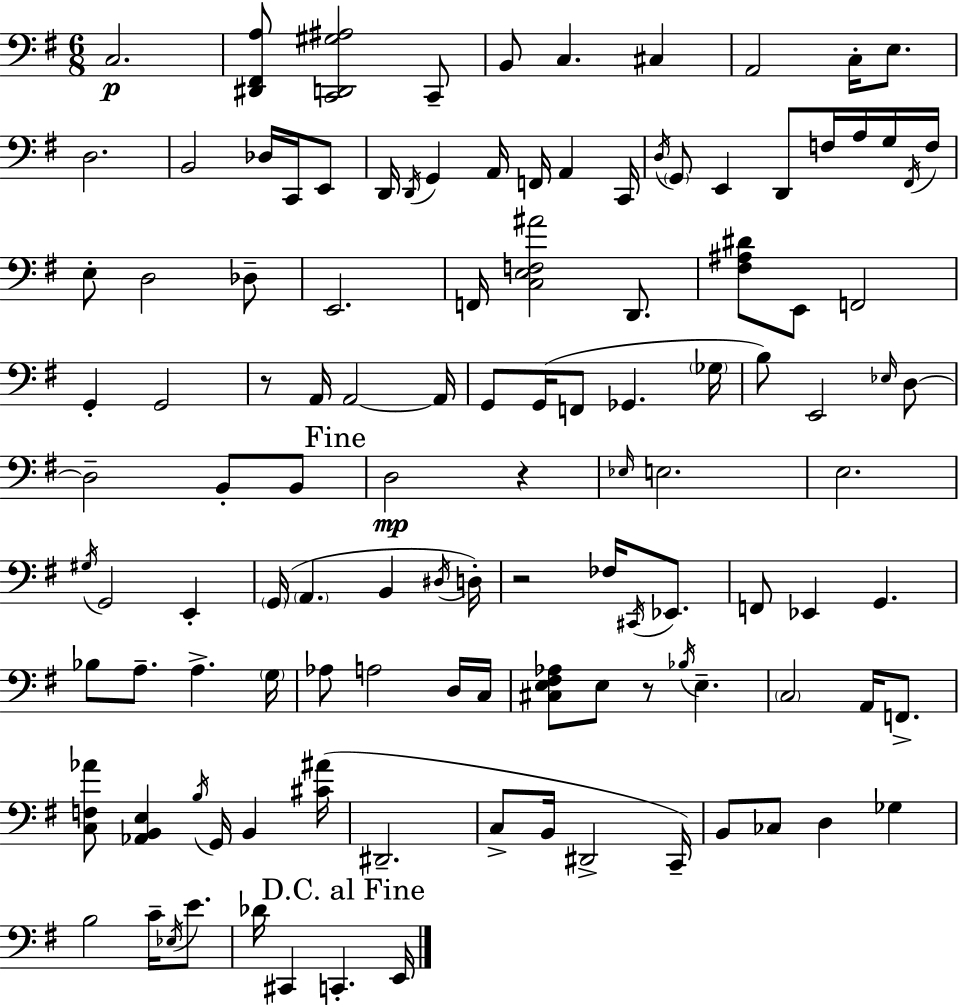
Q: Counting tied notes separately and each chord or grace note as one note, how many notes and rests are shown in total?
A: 118